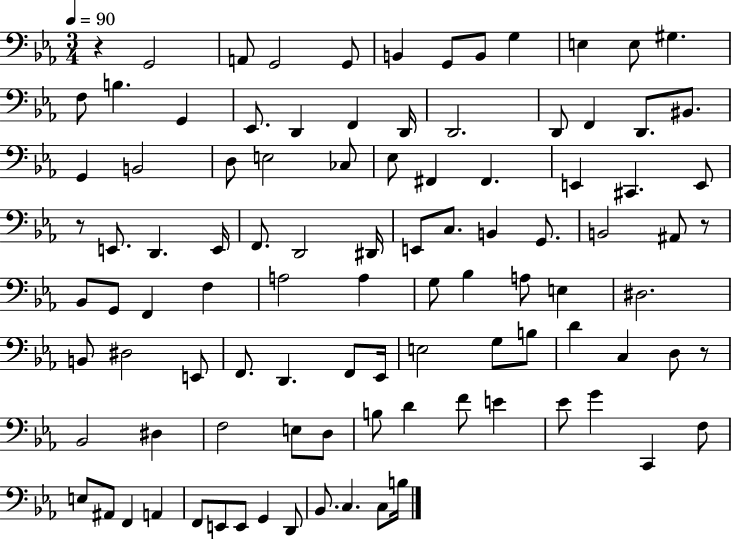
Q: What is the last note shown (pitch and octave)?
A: B3